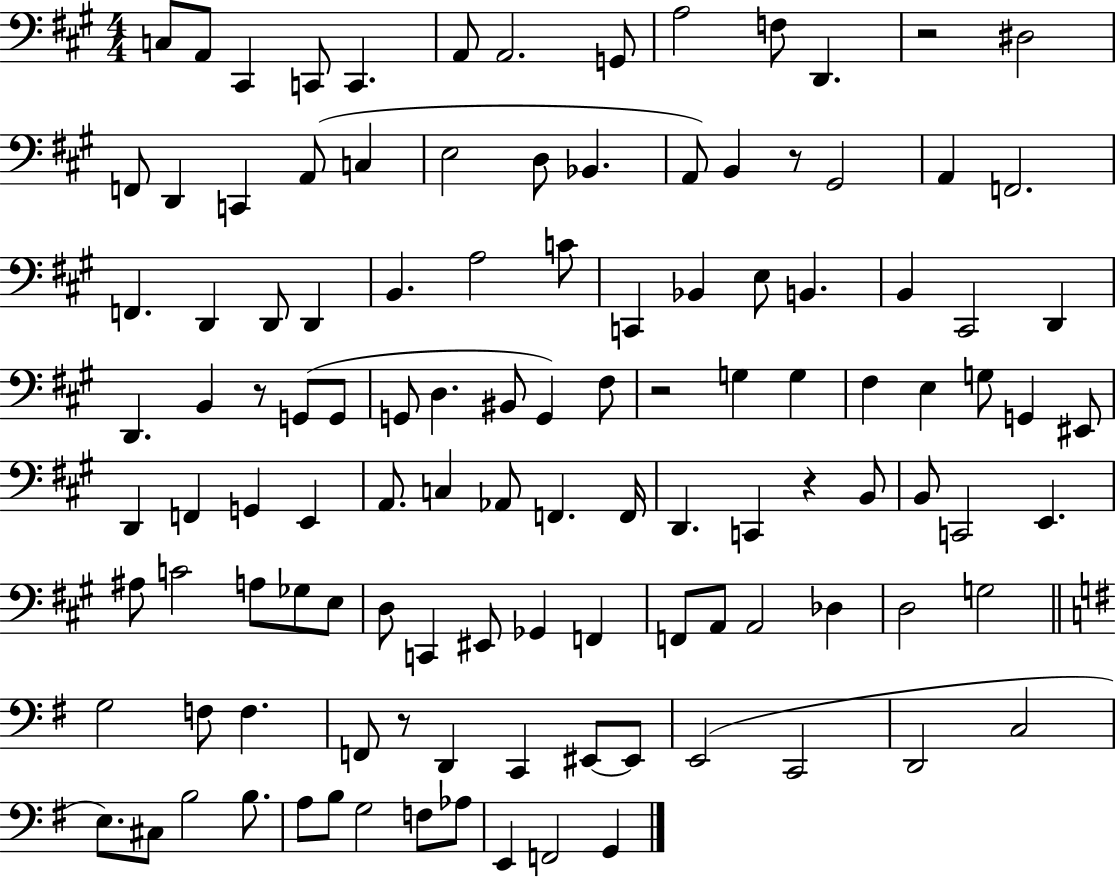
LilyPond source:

{
  \clef bass
  \numericTimeSignature
  \time 4/4
  \key a \major
  c8 a,8 cis,4 c,8 c,4. | a,8 a,2. g,8 | a2 f8 d,4. | r2 dis2 | \break f,8 d,4 c,4 a,8( c4 | e2 d8 bes,4. | a,8) b,4 r8 gis,2 | a,4 f,2. | \break f,4. d,4 d,8 d,4 | b,4. a2 c'8 | c,4 bes,4 e8 b,4. | b,4 cis,2 d,4 | \break d,4. b,4 r8 g,8( g,8 | g,8 d4. bis,8 g,4) fis8 | r2 g4 g4 | fis4 e4 g8 g,4 eis,8 | \break d,4 f,4 g,4 e,4 | a,8. c4 aes,8 f,4. f,16 | d,4. c,4 r4 b,8 | b,8 c,2 e,4. | \break ais8 c'2 a8 ges8 e8 | d8 c,4 eis,8 ges,4 f,4 | f,8 a,8 a,2 des4 | d2 g2 | \break \bar "||" \break \key g \major g2 f8 f4. | f,8 r8 d,4 c,4 eis,8~ eis,8 | e,2( c,2 | d,2 c2 | \break e8.) cis8 b2 b8. | a8 b8 g2 f8 aes8 | e,4 f,2 g,4 | \bar "|."
}